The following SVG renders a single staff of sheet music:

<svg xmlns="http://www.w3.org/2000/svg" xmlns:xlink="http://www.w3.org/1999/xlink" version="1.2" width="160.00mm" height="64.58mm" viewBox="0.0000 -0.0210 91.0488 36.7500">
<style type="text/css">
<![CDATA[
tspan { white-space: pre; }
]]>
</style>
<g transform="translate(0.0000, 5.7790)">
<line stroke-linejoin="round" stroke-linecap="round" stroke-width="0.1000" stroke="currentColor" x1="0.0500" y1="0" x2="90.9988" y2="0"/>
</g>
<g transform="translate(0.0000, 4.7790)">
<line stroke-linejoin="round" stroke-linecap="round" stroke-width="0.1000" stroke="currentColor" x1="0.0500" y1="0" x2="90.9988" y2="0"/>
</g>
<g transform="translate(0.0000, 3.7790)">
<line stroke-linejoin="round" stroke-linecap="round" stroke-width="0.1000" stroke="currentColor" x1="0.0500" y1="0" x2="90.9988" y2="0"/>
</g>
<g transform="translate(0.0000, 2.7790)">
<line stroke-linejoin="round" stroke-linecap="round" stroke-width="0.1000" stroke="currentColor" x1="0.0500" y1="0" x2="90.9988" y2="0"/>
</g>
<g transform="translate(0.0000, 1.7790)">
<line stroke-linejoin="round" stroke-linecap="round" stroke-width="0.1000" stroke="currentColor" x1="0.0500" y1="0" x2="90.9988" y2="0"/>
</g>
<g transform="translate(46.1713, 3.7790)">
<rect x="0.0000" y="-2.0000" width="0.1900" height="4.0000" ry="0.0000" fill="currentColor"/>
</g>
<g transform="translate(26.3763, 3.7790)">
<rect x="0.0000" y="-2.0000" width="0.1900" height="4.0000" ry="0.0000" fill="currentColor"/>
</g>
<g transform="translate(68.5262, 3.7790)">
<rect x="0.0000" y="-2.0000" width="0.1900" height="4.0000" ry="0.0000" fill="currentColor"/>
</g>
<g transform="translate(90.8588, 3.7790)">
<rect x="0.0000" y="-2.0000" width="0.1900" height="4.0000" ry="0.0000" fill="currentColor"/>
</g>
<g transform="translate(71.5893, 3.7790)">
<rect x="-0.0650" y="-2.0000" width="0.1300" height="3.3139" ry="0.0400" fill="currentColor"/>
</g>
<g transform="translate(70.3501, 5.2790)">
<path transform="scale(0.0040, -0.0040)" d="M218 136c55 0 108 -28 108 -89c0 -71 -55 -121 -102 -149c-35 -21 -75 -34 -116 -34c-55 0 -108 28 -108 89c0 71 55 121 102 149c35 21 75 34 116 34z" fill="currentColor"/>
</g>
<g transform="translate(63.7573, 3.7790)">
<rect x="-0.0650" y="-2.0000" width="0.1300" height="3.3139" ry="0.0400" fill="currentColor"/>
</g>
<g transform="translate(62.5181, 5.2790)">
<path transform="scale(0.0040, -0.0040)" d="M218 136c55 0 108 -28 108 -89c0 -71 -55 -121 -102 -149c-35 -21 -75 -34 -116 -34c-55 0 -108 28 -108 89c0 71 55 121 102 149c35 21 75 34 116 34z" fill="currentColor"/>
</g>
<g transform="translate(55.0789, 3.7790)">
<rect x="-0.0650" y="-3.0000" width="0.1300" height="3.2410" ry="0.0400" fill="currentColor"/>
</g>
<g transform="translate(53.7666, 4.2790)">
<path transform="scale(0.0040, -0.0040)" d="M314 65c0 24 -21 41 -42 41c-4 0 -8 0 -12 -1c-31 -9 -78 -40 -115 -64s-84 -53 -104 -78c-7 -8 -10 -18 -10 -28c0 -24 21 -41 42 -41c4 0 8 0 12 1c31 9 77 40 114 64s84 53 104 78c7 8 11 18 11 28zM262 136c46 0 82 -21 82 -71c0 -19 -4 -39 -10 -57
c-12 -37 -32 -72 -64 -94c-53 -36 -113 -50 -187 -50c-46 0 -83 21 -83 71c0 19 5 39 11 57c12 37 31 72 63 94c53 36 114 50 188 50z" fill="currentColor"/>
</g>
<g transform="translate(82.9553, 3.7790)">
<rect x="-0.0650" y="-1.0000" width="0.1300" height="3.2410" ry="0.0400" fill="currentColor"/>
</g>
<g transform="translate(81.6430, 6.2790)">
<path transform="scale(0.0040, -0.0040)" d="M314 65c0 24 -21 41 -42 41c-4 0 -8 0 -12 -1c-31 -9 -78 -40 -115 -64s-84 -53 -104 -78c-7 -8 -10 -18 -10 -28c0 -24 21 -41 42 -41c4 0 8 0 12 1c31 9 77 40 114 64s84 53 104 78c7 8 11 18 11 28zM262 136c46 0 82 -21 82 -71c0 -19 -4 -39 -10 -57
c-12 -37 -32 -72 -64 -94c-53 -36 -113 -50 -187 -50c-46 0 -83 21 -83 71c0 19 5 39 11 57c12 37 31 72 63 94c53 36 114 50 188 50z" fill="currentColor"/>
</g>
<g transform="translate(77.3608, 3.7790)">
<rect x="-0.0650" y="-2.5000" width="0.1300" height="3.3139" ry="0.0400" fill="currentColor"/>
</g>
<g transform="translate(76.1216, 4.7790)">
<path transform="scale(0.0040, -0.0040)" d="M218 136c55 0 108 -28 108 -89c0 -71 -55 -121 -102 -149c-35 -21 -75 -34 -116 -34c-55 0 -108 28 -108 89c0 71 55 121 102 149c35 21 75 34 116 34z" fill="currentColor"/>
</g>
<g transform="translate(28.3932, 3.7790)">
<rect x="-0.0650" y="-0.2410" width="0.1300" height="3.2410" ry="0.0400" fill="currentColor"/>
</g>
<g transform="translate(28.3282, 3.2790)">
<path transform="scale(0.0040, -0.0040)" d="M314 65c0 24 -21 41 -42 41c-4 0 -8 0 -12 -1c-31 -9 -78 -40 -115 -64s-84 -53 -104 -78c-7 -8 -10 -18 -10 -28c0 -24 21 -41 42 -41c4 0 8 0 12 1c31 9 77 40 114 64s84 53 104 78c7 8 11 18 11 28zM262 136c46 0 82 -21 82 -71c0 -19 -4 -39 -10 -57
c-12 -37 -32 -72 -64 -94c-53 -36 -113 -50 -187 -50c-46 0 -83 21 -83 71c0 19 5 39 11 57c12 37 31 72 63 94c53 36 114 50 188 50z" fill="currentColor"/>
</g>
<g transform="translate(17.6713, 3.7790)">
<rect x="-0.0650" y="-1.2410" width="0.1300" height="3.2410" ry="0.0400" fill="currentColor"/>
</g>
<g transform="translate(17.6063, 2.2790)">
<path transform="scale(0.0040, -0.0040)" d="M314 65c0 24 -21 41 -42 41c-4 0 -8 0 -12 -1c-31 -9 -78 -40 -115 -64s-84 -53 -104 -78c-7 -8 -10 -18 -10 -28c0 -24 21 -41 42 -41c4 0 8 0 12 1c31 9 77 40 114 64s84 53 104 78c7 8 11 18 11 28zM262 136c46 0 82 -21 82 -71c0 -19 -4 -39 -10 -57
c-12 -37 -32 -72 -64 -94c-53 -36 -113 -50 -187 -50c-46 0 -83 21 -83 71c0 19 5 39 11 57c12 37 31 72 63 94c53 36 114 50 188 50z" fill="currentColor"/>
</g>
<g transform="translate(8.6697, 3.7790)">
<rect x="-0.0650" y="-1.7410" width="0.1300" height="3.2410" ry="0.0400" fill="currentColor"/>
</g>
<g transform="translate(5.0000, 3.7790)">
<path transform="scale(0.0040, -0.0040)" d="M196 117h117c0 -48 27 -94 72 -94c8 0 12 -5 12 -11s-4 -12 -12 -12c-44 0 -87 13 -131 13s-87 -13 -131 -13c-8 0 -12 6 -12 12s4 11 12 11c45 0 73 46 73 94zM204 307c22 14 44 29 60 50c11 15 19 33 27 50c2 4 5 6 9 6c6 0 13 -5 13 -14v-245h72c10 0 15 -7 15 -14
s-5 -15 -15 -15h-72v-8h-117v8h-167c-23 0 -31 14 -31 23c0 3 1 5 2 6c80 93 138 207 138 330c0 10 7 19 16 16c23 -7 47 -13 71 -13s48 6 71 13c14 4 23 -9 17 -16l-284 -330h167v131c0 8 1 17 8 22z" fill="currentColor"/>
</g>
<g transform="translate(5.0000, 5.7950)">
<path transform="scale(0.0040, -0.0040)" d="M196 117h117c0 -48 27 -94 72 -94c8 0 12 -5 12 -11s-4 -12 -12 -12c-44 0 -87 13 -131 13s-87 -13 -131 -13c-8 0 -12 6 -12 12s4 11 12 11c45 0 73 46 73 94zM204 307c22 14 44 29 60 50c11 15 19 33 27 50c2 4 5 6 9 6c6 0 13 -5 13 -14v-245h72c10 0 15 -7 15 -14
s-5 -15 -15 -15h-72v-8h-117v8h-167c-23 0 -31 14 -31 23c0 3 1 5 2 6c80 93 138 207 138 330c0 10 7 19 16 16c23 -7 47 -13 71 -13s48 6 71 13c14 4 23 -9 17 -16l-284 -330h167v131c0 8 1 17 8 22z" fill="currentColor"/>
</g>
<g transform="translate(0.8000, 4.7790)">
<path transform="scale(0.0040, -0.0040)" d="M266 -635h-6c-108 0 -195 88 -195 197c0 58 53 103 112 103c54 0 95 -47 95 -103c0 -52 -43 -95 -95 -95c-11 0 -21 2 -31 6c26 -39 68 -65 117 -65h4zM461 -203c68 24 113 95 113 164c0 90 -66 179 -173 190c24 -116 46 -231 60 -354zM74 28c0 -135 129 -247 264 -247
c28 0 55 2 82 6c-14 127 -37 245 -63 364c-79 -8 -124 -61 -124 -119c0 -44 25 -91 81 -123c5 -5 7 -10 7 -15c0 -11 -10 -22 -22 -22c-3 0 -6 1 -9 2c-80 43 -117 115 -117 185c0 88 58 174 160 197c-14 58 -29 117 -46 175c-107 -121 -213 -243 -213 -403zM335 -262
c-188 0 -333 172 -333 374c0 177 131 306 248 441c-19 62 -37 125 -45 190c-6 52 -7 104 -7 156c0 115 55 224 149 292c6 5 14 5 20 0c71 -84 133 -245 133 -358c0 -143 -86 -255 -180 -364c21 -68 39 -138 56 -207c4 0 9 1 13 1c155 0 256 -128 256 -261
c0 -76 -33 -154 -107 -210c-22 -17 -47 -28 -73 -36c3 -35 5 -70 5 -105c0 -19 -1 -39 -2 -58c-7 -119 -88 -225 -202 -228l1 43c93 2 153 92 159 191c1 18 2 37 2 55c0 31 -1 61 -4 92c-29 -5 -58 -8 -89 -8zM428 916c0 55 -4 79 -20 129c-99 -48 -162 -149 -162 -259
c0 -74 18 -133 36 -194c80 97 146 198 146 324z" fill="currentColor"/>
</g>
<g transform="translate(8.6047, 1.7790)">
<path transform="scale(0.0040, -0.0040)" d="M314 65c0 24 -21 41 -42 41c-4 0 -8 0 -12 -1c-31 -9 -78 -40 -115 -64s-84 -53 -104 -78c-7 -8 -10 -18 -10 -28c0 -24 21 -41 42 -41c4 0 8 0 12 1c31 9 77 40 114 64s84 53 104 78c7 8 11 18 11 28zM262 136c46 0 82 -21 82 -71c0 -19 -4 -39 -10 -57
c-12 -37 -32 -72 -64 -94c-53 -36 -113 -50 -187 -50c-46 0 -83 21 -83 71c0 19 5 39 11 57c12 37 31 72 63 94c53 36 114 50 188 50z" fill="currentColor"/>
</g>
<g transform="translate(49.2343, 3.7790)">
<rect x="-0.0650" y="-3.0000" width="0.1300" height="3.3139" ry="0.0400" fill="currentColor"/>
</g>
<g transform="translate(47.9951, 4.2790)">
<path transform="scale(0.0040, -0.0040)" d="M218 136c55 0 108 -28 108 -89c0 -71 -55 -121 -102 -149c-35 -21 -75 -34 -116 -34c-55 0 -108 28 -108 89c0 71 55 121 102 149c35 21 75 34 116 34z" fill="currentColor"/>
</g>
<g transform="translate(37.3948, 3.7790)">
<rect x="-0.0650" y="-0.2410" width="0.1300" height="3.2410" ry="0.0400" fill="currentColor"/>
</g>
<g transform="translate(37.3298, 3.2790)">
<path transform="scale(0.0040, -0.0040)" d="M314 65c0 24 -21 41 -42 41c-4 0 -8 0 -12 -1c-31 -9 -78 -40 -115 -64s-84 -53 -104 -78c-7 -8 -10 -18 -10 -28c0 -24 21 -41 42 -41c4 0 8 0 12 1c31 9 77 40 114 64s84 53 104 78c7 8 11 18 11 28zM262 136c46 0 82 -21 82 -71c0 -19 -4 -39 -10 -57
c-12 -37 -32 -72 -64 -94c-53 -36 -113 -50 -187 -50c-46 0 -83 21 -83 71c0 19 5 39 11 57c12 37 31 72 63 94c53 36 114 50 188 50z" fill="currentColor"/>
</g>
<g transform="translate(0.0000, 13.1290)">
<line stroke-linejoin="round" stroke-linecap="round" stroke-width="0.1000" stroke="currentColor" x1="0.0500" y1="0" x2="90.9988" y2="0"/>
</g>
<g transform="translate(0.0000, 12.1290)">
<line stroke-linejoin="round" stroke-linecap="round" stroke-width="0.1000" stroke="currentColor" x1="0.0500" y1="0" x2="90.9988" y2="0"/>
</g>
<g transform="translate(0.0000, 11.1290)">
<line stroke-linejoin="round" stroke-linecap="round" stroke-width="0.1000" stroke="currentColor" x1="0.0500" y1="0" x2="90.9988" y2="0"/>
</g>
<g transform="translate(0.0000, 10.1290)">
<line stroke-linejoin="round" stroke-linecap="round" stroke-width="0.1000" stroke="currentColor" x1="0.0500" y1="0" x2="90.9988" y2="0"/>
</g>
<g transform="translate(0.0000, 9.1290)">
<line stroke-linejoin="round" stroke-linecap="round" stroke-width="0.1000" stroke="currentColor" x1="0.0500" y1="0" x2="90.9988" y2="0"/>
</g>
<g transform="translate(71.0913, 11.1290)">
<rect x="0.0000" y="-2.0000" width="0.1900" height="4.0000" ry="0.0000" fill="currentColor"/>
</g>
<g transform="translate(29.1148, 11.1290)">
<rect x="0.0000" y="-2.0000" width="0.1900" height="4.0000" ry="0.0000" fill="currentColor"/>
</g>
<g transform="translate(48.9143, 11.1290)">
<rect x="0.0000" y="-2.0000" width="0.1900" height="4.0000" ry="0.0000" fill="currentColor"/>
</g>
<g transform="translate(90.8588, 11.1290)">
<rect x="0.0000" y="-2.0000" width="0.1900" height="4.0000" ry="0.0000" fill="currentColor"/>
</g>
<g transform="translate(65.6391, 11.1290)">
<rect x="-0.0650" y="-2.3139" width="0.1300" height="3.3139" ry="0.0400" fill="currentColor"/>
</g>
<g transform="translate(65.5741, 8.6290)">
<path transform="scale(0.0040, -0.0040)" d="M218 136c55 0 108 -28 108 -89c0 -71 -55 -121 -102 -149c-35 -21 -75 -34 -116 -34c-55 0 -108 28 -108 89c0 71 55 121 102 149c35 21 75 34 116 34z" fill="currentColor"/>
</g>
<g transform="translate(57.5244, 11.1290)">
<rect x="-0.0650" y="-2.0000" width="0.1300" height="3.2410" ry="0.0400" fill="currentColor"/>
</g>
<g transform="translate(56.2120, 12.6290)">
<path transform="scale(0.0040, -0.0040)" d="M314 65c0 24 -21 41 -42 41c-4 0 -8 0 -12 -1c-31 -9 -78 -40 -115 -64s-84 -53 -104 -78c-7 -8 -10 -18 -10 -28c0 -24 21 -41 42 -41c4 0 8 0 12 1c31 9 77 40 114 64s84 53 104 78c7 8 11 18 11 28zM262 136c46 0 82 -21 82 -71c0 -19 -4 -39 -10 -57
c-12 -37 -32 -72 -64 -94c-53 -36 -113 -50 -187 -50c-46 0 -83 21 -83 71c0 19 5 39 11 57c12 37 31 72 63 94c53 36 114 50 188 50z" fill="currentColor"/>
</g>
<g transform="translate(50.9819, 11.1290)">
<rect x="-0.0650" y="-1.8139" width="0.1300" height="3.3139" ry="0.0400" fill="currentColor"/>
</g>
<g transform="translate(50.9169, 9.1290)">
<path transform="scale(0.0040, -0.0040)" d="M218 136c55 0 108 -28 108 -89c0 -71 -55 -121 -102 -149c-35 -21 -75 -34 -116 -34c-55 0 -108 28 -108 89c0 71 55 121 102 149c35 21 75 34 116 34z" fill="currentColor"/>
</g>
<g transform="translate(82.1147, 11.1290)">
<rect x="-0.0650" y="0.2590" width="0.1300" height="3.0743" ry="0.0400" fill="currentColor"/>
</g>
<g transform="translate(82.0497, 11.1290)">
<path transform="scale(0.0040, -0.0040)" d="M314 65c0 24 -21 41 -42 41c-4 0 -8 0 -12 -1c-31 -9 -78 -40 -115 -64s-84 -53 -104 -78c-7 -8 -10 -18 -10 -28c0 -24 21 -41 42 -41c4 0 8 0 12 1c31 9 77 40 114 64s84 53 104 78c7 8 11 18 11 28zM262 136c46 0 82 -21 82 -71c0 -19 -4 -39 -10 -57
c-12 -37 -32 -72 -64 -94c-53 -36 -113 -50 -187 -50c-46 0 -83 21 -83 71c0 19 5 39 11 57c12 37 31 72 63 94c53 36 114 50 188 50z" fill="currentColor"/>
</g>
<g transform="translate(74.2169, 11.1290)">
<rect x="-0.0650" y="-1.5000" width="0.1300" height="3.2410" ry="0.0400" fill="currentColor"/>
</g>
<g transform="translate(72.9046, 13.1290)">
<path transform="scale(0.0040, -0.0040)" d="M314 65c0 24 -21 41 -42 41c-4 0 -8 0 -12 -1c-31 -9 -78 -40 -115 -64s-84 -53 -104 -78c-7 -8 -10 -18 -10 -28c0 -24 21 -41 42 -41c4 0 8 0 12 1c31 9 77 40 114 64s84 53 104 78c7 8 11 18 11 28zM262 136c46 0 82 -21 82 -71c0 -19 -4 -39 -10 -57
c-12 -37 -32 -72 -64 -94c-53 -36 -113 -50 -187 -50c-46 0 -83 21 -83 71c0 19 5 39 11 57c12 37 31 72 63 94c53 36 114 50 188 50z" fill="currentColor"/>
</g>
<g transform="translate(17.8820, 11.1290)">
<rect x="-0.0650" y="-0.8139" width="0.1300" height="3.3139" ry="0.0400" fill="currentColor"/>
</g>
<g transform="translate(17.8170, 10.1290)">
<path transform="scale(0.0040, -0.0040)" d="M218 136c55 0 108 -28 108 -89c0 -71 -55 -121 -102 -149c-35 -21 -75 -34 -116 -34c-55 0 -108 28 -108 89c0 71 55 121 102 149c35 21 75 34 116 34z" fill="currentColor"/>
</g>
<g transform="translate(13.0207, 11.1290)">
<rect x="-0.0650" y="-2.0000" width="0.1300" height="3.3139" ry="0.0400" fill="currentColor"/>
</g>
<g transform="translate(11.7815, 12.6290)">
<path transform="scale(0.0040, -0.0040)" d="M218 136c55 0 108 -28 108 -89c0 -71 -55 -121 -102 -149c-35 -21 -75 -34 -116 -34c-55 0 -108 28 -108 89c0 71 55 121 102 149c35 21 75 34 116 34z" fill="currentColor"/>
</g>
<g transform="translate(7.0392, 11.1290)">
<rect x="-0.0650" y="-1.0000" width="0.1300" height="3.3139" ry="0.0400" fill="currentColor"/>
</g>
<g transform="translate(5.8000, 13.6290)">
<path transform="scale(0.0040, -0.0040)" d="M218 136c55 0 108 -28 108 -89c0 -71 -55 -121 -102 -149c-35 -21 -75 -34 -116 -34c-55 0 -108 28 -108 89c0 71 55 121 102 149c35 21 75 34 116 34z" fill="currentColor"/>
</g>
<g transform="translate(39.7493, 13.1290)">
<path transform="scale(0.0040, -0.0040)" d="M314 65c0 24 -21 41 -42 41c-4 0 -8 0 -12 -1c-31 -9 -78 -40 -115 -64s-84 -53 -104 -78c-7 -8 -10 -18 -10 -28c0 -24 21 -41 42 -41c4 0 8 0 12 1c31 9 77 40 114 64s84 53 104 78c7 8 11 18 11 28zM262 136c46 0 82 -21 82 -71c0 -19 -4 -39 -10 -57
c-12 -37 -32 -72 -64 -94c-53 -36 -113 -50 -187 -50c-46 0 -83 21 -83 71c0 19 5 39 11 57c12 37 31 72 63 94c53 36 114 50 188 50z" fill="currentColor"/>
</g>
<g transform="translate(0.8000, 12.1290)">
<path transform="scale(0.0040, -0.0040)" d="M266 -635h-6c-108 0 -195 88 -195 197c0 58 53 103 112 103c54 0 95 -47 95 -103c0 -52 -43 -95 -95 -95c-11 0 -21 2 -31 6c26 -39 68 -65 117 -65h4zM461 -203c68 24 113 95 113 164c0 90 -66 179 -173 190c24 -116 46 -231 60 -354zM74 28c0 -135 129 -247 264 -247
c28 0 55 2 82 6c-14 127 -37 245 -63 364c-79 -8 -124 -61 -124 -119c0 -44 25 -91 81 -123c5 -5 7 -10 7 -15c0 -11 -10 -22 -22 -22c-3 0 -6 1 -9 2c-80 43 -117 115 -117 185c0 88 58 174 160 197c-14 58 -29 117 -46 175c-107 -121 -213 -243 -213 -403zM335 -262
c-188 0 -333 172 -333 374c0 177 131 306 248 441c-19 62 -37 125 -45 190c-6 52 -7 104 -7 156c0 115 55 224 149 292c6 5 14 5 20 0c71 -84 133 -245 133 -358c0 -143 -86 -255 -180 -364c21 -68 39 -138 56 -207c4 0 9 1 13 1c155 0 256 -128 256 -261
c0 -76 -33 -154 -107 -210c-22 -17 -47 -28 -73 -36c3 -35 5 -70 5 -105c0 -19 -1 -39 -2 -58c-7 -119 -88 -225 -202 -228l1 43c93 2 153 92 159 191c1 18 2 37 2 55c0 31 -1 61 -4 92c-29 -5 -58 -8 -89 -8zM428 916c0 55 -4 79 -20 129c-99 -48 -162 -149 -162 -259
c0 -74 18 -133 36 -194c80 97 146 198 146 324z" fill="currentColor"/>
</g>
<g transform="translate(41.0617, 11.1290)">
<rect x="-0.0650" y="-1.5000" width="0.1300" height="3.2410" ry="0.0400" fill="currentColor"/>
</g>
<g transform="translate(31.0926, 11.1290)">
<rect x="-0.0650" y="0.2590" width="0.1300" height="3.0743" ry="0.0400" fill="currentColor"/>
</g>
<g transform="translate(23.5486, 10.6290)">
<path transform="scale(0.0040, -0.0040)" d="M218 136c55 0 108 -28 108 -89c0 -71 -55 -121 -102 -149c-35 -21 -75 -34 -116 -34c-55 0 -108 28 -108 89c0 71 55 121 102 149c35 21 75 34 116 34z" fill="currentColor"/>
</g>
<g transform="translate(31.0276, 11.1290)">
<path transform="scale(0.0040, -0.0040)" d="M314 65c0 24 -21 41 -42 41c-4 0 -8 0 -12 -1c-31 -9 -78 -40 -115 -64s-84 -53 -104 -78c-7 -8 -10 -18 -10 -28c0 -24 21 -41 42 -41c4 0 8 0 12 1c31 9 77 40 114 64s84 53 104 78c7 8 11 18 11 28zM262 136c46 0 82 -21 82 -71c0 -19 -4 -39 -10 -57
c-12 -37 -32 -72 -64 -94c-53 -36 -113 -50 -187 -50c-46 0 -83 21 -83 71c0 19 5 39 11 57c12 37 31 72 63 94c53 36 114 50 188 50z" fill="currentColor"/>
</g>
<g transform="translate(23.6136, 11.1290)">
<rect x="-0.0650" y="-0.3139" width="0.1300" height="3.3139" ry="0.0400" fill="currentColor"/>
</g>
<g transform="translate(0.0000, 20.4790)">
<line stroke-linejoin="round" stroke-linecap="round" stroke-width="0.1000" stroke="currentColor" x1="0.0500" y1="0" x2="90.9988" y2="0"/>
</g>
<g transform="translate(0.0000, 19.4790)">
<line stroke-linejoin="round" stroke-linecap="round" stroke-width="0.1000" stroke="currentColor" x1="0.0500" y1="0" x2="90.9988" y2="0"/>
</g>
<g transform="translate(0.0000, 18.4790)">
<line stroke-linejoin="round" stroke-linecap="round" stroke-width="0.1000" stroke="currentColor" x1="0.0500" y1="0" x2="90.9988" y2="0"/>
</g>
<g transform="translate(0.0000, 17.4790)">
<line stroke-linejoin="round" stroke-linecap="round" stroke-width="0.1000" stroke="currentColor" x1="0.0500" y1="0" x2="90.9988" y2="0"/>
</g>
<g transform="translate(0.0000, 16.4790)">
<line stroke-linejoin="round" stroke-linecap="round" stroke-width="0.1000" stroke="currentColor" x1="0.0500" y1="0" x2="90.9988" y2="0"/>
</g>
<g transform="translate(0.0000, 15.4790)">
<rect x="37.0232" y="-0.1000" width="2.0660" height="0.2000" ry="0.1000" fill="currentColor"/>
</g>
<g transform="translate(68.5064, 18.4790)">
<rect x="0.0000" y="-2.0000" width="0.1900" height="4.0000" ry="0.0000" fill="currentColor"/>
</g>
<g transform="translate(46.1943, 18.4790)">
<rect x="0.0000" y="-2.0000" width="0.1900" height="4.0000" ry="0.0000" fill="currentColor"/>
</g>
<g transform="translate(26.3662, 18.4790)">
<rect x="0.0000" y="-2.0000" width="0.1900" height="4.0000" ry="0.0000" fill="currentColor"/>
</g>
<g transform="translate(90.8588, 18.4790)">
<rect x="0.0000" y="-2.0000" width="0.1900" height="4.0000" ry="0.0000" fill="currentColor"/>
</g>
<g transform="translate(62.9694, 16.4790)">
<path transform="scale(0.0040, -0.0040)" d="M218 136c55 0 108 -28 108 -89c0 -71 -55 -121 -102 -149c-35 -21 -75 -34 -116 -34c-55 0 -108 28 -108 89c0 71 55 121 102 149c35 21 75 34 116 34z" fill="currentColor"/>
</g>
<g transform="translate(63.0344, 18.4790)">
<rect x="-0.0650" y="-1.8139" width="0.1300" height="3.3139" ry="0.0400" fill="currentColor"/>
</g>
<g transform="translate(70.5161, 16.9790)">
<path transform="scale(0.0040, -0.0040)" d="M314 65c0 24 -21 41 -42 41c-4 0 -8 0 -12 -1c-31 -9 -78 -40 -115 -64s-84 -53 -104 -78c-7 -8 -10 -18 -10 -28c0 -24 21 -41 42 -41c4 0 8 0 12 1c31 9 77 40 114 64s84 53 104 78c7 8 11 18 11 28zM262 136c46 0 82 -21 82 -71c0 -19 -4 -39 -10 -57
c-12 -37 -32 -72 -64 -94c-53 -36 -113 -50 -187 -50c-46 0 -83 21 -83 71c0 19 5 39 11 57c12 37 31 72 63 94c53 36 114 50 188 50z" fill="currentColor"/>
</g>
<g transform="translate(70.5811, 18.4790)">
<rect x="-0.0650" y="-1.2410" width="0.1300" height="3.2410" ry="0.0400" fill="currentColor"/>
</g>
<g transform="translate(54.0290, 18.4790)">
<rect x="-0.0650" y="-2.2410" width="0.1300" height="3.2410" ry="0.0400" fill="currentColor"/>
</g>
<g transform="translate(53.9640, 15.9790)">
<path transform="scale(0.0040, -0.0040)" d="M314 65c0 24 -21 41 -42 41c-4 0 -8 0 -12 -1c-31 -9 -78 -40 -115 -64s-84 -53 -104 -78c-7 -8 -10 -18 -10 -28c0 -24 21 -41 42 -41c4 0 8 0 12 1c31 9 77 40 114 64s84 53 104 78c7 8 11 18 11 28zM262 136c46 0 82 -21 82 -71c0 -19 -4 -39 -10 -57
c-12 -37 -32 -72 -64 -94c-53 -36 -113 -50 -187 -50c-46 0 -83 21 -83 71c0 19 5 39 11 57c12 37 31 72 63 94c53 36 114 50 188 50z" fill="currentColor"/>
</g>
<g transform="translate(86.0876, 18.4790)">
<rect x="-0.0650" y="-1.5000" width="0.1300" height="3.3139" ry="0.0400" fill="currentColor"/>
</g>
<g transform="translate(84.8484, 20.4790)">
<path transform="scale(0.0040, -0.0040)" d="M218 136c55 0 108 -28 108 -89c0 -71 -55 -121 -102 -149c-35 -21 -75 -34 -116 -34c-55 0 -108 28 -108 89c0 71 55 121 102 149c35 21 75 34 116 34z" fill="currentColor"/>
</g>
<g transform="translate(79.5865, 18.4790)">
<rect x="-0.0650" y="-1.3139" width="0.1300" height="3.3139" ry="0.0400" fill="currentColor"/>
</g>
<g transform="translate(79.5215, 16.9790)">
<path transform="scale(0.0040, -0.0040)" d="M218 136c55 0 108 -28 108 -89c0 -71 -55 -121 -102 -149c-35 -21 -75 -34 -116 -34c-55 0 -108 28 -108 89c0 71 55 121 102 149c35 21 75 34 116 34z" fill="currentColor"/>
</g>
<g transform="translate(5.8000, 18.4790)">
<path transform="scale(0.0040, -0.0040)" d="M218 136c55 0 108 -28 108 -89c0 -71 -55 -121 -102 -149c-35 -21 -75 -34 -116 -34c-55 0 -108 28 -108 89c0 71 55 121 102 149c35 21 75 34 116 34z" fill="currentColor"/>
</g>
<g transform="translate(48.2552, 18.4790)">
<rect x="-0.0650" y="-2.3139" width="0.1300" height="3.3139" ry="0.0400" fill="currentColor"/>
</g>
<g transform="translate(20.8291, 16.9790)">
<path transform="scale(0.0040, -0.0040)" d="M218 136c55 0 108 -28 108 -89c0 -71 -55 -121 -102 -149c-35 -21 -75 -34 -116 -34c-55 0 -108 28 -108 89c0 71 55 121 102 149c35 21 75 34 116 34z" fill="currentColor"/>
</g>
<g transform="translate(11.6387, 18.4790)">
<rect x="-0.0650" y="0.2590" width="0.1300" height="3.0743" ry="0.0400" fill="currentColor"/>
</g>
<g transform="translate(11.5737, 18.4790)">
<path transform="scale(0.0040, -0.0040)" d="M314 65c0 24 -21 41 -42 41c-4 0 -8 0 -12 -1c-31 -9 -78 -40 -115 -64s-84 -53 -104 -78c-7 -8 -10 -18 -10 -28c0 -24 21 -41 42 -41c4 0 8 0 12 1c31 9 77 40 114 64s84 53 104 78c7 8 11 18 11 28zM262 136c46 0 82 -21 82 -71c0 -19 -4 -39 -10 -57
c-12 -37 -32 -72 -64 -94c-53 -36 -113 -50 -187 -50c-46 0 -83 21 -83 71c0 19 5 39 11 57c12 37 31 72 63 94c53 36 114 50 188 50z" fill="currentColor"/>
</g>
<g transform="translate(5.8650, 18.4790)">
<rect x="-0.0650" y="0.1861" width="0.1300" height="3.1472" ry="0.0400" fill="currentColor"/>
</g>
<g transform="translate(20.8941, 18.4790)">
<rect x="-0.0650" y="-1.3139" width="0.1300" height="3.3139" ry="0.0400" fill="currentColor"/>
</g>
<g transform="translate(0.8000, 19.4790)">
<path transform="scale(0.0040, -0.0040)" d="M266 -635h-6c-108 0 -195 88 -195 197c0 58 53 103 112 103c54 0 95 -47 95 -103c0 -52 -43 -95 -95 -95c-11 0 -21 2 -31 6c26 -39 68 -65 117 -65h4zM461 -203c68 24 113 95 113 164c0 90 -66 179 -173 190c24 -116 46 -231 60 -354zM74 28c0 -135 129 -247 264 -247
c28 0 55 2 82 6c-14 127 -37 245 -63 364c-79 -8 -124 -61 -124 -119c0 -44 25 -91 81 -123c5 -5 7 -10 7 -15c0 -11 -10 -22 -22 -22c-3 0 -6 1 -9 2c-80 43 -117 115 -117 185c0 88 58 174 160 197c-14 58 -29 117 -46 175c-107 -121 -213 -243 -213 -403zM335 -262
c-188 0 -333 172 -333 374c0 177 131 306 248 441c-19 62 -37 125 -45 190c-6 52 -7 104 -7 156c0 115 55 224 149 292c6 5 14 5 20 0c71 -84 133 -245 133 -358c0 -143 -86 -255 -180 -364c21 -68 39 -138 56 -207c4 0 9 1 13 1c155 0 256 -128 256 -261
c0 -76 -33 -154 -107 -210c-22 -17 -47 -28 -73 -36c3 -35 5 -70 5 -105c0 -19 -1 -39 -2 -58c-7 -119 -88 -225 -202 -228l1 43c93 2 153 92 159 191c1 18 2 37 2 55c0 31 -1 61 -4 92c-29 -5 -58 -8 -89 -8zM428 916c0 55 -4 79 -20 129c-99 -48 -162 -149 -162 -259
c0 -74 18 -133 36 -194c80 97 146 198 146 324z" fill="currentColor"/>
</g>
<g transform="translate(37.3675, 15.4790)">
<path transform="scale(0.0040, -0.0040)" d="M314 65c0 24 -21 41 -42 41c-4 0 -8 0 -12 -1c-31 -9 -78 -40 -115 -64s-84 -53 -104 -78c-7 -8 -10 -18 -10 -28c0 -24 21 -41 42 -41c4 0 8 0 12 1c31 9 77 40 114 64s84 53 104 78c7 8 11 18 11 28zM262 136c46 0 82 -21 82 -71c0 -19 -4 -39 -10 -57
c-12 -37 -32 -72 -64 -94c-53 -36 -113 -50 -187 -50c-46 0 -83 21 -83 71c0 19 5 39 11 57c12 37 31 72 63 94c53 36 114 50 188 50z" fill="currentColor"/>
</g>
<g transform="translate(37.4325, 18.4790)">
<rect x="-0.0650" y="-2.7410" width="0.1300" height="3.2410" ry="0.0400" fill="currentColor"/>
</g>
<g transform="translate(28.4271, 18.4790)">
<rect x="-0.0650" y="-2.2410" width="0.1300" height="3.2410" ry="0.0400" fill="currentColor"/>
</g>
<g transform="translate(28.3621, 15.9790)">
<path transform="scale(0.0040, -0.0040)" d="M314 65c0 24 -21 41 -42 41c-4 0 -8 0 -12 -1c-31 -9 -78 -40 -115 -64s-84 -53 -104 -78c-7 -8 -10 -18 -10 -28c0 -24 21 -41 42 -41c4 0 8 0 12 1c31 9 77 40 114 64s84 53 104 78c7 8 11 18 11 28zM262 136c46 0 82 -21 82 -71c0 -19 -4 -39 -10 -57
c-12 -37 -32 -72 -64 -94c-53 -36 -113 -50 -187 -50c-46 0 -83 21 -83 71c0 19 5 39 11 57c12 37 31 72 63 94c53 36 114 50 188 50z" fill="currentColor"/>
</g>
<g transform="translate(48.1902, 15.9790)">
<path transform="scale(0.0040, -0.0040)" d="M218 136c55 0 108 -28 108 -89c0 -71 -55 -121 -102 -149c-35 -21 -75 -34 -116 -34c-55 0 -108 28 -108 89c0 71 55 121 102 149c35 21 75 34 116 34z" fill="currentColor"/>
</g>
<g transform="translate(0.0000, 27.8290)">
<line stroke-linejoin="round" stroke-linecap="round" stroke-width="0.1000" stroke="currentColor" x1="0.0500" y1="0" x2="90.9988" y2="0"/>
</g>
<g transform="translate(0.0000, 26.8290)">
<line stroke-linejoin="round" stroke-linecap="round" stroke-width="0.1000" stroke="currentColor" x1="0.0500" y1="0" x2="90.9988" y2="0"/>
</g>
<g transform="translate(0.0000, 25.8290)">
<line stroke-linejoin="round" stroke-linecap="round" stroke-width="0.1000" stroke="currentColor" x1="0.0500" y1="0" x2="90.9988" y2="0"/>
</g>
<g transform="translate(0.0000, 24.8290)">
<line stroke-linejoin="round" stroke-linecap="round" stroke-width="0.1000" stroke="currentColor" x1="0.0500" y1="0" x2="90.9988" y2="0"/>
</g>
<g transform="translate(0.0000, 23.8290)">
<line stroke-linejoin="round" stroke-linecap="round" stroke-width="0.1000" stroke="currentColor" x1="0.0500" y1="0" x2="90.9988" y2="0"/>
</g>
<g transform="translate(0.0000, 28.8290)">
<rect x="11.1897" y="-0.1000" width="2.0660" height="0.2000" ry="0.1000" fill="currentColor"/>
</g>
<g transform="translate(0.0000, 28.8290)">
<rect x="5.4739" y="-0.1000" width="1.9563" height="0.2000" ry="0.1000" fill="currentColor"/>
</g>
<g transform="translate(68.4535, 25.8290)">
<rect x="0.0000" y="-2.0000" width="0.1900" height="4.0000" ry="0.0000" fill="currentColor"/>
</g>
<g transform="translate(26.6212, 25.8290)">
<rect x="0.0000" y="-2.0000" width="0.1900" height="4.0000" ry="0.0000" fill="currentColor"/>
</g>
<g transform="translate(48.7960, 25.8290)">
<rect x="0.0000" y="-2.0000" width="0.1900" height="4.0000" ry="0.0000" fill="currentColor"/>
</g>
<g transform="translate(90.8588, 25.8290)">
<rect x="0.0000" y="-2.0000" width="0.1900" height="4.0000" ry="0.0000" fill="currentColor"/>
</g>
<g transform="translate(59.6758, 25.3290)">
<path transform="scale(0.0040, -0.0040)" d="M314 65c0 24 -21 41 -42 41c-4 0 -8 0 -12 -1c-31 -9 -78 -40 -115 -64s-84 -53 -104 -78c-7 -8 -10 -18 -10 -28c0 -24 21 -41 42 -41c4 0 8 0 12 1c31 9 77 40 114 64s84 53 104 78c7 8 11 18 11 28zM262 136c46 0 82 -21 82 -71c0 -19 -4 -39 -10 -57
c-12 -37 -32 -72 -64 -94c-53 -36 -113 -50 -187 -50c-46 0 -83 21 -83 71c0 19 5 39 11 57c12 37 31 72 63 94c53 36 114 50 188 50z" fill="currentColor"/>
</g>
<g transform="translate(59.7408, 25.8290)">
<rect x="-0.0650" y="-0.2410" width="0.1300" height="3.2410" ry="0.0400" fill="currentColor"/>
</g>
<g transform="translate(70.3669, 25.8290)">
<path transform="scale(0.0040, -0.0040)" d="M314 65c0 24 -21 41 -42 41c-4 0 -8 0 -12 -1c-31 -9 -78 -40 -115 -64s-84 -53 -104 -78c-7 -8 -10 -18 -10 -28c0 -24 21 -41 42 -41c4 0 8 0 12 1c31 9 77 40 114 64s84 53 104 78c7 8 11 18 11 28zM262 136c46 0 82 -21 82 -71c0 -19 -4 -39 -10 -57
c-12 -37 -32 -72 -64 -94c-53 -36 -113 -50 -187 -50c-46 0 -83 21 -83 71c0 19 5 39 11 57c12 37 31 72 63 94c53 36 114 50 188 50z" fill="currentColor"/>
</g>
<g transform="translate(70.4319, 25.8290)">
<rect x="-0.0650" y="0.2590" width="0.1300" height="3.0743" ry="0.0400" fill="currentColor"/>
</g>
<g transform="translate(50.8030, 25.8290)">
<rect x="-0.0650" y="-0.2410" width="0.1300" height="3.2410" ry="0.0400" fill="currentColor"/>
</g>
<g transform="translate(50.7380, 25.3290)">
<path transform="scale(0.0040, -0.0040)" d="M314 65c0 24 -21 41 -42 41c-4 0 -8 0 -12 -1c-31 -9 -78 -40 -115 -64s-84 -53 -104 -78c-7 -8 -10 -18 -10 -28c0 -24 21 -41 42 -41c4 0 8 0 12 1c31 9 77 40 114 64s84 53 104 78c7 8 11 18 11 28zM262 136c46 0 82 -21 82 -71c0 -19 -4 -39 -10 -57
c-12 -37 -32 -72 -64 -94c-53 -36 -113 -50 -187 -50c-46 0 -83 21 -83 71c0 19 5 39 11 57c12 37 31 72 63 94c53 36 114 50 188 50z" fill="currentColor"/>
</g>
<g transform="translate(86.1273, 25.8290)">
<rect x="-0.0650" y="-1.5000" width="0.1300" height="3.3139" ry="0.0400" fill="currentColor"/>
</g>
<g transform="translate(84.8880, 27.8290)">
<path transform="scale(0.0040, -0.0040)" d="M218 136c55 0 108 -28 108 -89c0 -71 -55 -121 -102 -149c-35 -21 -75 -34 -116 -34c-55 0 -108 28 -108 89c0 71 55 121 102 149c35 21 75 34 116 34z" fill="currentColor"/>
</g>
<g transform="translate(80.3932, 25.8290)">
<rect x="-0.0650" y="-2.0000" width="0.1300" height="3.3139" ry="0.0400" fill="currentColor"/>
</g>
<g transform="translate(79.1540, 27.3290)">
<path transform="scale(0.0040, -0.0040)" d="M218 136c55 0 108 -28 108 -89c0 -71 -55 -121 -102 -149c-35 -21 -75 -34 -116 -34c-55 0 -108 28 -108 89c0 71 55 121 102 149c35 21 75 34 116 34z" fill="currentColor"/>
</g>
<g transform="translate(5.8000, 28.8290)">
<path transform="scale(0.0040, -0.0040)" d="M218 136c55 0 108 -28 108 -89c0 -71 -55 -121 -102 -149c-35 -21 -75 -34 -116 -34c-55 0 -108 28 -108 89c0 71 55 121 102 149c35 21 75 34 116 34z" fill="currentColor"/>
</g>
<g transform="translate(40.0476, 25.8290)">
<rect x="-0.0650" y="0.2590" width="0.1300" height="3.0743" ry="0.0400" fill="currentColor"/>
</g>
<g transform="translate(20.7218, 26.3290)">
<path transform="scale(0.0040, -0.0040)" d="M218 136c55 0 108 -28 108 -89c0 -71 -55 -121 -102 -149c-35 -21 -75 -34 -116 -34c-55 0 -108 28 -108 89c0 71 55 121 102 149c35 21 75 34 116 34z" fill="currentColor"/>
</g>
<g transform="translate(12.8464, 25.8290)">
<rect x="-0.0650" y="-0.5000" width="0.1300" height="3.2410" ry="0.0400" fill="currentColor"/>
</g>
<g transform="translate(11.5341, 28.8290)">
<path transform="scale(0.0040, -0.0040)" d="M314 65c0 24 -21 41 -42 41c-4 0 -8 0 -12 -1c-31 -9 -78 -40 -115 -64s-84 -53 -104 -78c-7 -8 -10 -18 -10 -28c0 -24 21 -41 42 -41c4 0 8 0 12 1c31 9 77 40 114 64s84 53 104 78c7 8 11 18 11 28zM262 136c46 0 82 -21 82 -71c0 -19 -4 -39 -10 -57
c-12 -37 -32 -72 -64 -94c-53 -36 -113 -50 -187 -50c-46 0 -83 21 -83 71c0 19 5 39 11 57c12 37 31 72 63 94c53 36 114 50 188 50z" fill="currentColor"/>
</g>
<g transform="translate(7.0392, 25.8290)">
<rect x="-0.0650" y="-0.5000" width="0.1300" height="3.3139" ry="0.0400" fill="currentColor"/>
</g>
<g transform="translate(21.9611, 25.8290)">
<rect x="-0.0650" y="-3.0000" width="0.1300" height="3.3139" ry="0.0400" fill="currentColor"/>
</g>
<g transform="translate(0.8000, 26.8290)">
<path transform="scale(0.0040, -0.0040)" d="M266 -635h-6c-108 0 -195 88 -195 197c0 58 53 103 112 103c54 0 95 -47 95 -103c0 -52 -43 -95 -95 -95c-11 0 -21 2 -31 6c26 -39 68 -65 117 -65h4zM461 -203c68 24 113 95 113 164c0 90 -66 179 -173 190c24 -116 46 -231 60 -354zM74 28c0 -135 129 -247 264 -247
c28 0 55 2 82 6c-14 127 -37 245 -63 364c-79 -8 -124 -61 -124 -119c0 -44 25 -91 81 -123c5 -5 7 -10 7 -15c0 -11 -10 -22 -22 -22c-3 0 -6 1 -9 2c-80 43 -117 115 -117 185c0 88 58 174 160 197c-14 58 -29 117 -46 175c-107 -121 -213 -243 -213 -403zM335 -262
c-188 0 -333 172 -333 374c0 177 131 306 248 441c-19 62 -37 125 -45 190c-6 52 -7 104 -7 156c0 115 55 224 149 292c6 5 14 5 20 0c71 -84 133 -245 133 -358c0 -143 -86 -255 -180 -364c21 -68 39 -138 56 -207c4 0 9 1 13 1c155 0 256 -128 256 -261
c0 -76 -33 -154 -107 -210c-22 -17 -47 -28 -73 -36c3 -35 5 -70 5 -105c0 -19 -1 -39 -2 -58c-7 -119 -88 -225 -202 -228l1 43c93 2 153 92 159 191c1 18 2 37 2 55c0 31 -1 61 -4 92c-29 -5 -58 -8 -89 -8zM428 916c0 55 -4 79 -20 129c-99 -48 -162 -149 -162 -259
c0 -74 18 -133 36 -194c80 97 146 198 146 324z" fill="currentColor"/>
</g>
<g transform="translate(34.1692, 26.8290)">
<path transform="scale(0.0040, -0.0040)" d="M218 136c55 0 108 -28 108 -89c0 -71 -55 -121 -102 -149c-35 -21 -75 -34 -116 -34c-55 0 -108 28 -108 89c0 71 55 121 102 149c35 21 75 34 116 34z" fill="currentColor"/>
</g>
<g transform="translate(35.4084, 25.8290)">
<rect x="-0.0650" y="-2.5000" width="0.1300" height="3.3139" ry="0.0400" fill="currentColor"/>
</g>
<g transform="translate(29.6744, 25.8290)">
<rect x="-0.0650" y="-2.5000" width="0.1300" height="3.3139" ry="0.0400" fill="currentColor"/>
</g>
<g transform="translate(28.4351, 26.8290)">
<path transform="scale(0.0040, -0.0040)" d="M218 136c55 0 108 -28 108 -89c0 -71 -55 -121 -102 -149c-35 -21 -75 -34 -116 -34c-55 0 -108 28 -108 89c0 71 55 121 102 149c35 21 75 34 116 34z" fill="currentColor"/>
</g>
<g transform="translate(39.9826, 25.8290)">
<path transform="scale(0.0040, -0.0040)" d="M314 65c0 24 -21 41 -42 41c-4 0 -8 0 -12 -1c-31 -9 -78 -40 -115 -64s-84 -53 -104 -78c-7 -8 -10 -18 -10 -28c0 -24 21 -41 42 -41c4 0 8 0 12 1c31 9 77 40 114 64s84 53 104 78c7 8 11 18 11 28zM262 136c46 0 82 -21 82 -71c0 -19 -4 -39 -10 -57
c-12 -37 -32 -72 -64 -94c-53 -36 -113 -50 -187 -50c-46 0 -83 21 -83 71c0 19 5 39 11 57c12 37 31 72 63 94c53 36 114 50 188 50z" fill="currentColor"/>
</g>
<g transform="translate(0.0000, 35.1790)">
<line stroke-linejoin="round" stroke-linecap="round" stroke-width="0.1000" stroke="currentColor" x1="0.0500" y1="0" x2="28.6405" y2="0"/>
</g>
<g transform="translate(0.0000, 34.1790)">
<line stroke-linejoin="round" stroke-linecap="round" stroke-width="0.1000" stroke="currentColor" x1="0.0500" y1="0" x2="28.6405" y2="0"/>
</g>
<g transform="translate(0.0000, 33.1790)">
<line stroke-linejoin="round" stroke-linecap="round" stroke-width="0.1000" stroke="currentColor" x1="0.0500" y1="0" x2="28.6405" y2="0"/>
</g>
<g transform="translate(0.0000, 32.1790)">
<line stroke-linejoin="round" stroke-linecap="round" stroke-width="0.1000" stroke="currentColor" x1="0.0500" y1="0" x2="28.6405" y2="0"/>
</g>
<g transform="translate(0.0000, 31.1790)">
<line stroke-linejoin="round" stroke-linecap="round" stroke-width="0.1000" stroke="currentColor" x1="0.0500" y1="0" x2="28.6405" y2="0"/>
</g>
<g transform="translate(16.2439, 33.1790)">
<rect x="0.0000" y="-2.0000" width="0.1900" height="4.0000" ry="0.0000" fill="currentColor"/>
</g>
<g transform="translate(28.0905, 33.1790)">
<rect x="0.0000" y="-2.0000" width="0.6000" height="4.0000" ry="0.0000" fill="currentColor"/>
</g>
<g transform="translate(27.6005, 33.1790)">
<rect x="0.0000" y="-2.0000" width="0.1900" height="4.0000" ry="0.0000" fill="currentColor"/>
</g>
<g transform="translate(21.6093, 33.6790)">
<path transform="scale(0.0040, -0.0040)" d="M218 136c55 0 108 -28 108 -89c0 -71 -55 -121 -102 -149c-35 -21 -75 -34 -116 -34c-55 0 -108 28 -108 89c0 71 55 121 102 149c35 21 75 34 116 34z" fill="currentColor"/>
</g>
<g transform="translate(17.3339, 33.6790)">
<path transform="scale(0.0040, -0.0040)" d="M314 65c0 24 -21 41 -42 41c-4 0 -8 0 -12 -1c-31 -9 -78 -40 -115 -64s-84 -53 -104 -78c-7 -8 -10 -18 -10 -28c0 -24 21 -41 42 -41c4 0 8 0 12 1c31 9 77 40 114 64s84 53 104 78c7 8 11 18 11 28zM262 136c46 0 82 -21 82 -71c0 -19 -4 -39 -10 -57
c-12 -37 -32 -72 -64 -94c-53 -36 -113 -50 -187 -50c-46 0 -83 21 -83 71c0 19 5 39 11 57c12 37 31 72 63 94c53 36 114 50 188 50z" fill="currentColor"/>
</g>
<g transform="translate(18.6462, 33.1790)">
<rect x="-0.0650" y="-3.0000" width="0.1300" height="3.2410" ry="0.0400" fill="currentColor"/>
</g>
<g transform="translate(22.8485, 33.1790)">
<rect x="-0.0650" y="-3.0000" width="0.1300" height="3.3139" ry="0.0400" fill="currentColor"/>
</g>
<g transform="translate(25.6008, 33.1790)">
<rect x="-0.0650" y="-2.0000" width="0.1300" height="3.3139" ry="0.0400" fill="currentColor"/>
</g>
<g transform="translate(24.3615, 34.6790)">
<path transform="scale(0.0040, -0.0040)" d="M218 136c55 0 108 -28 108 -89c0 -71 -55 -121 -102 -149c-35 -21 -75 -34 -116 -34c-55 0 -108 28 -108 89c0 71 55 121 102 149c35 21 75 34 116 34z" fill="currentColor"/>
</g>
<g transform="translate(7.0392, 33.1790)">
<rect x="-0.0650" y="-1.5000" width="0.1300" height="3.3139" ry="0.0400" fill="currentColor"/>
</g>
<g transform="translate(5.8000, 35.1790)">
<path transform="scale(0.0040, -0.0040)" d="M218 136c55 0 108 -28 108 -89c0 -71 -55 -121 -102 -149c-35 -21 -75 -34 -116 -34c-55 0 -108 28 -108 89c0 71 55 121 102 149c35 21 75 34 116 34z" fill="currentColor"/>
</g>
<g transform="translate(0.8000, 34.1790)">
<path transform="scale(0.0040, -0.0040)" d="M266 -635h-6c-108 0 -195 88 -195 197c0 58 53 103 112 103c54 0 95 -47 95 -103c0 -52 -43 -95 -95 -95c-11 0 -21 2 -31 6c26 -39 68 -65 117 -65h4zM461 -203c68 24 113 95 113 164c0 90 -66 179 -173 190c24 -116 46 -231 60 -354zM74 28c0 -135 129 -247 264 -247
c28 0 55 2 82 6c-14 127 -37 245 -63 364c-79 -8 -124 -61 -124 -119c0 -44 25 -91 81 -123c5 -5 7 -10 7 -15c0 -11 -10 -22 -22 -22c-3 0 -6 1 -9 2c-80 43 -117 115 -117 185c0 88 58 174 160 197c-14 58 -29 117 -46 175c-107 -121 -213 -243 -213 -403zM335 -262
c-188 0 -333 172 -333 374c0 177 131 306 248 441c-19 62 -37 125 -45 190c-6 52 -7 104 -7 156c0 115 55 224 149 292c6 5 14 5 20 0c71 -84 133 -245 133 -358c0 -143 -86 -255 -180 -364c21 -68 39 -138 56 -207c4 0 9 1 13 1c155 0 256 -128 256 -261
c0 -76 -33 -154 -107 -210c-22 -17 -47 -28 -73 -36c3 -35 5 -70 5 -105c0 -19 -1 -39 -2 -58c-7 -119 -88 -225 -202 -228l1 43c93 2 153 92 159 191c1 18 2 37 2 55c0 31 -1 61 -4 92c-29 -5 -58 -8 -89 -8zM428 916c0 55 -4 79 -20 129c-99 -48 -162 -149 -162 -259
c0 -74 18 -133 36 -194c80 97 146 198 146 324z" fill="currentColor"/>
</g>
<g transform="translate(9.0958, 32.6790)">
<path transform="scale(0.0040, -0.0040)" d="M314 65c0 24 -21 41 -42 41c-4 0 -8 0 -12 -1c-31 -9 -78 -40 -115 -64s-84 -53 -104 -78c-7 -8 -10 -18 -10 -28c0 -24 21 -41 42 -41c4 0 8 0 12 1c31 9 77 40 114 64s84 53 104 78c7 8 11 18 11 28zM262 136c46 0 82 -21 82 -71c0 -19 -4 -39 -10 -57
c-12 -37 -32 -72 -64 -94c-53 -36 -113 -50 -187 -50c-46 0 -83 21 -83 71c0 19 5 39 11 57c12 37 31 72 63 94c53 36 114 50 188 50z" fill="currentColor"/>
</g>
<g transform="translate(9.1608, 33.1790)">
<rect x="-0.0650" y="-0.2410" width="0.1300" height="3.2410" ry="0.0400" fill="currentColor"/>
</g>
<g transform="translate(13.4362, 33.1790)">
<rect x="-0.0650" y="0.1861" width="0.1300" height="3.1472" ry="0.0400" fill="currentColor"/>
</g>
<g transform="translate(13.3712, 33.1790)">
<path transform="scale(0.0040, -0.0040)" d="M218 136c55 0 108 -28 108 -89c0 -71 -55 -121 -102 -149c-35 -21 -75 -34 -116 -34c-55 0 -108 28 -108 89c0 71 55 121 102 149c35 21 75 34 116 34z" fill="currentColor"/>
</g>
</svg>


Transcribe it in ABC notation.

X:1
T:
M:4/4
L:1/8
K:C
f4 e4 | c4 c4 | A2 A4 F2 | F2 G2 D4 |
D2 F2 d2 c2 | B4 E4 | f2 F4 g2 | E4 B4 |
B2 B4 e2 | g4 a4 | g2 g4 f2 | e4 e2 E2 |
C2 C4 A2 | G2 G2 B4 | c4 c4 | B4 F2 E2 |
E2 c4 B2 | A4 A2 F2 |]